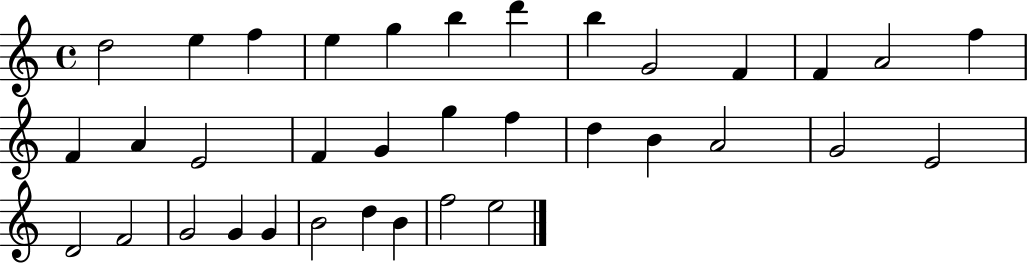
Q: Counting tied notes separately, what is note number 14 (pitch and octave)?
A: F4